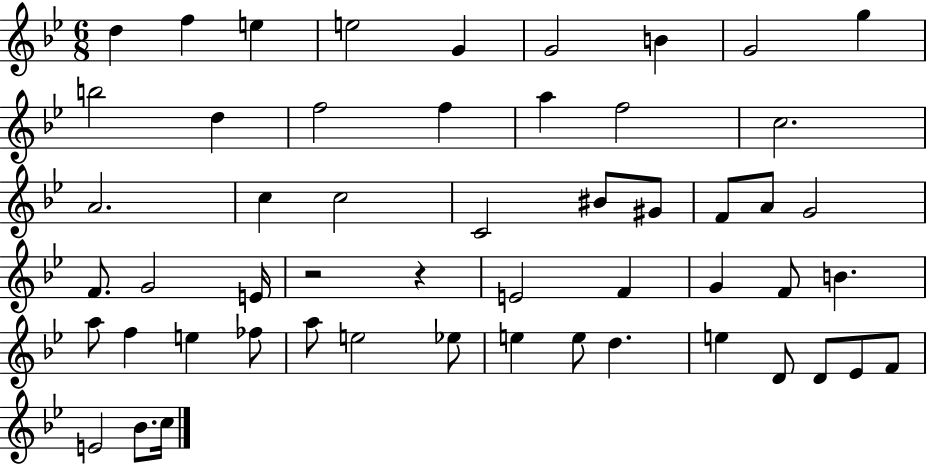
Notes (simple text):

D5/q F5/q E5/q E5/h G4/q G4/h B4/q G4/h G5/q B5/h D5/q F5/h F5/q A5/q F5/h C5/h. A4/h. C5/q C5/h C4/h B#4/e G#4/e F4/e A4/e G4/h F4/e. G4/h E4/s R/h R/q E4/h F4/q G4/q F4/e B4/q. A5/e F5/q E5/q Fb5/e A5/e E5/h Eb5/e E5/q E5/e D5/q. E5/q D4/e D4/e Eb4/e F4/e E4/h Bb4/e. C5/s